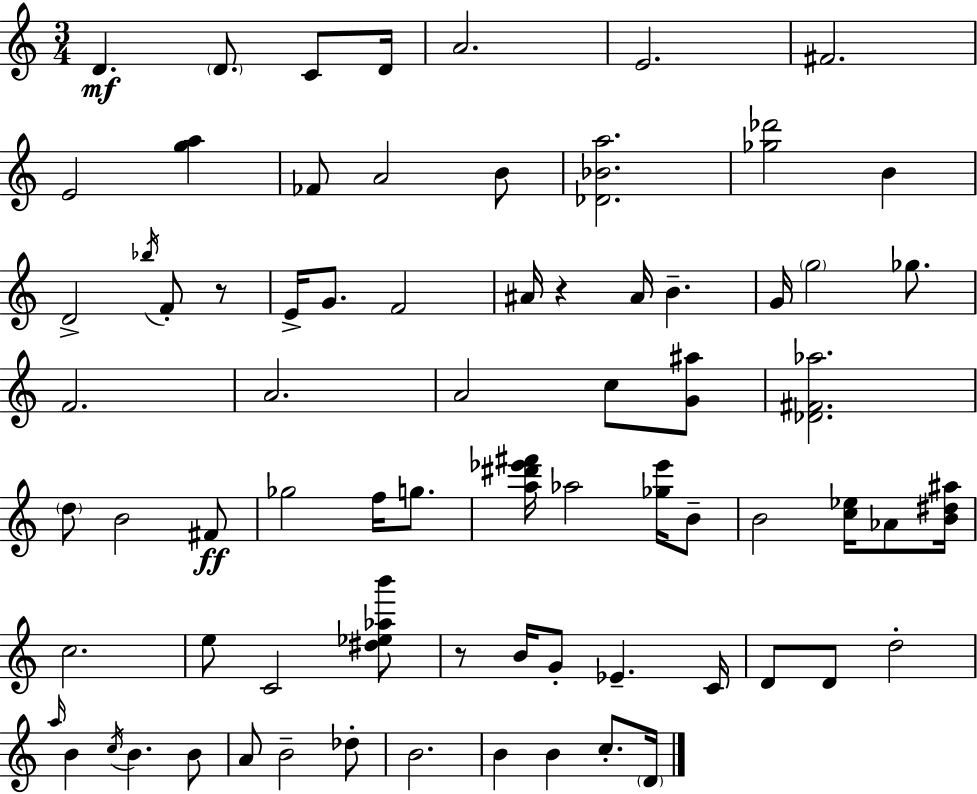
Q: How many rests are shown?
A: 3